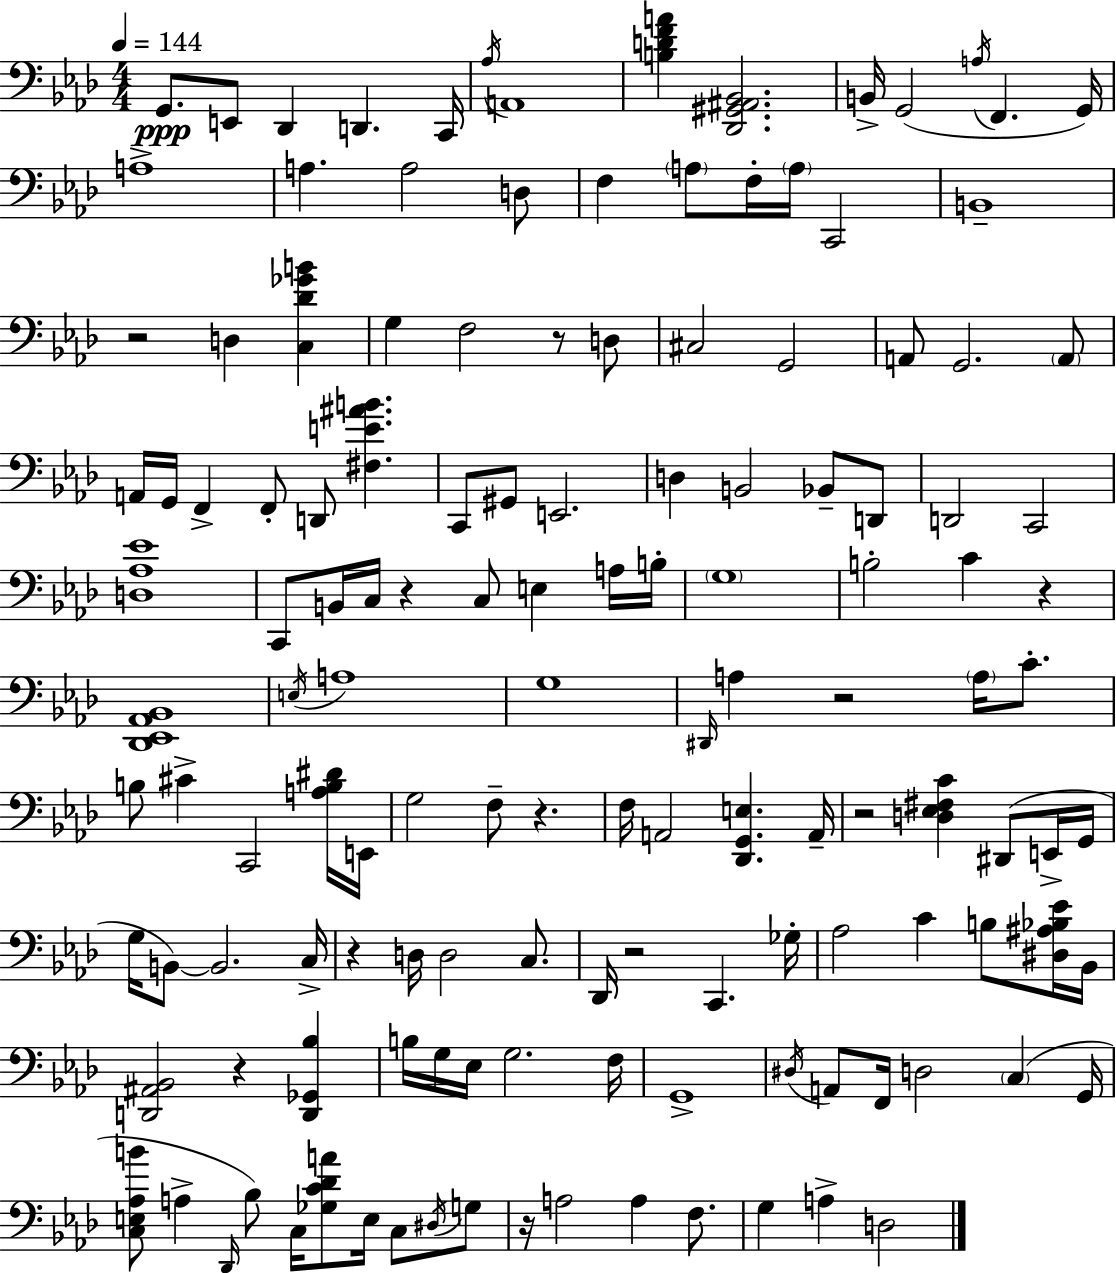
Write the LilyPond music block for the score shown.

{
  \clef bass
  \numericTimeSignature
  \time 4/4
  \key aes \major
  \tempo 4 = 144
  g,8.\ppp e,8 des,4 d,4. c,16 | \acciaccatura { aes16 } a,1 | <b d' f' a'>4 <des, gis, ais, bes,>2. | b,16-> g,2( \acciaccatura { a16 } f,4. g,16) | \break a1-> | a4. a2 d8 | f4 \parenthesize a8 f16-. \parenthesize a16 c,2 | b,1-- | \break r2 d4 <c des' ges' b'>4 | g4 f2 r8 d8 | cis2 g,2 | a,8 g,2. \parenthesize a,8 | \break a,16 g,16 f,4-> f,8-. d,8 <fis e' ais' b'>4. | c,8 gis,8 e,2. | d4 b,2 bes,8-- d,8 | d,2 c,2 | \break <d aes ees'>1 | c,8 b,16 c16 r4 c8 e4 a16 b16-. | \parenthesize g1 | b2-. c'4 r4 | \break <des, ees, aes, bes,>1 | \acciaccatura { e16 } a1 | g1 | \grace { dis,16 } a4 r2 \parenthesize a16 c'8.-. | \break b8 cis'4-> c,2 <a b dis'>16 e,16 | g2 f8-- r4. | f16 a,2 <des, g, e>4. a,16-- | r2 <d ees fis c'>4 dis,8( e,16-> g,16 | \break g16 b,8~) b,2. c16-> | r4 d16 d2 c8. | des,16 r2 c,4. ges16-. | aes2 c'4 b8 <dis ais bes ees'>16 bes,16 | \break <d, ais, bes,>2 r4 <d, ges, bes>4 | b16 g16 ees16 g2. f16 | g,1-> | \acciaccatura { dis16 } a,8 f,16 d2 \parenthesize c4( g,16 | \break <c e aes b'>8 a4-> \grace { des,16 } bes8) c16 <ges c' des' a'>8 e16 c8 \acciaccatura { dis16 } g8 | r16 a2 a4 f8. | g4 a4-> d2 | \bar "|."
}